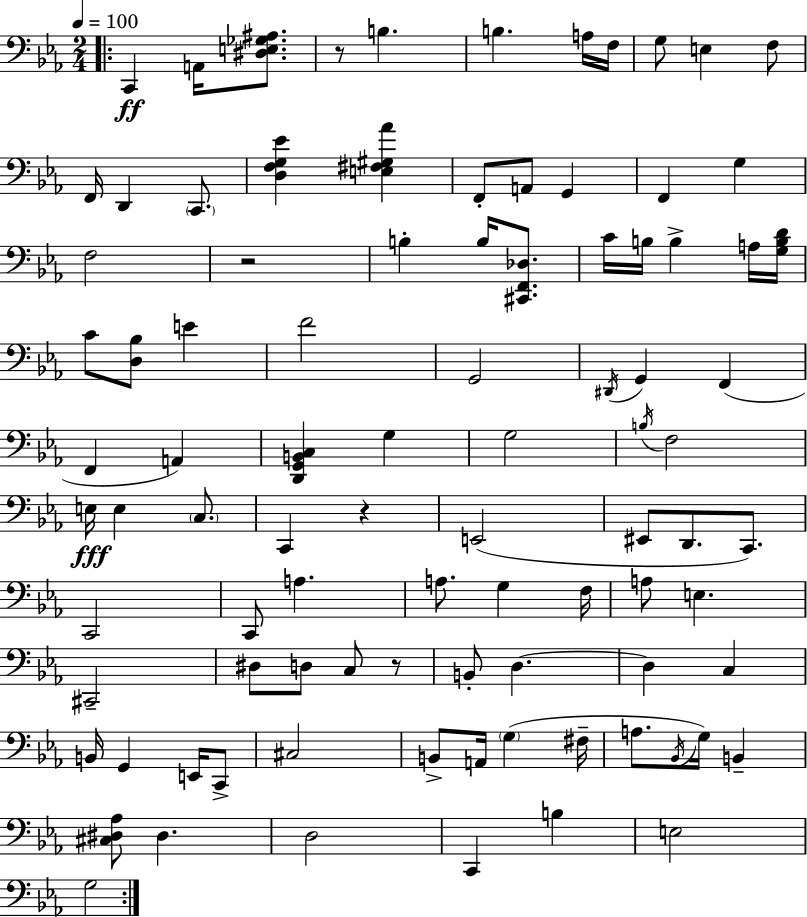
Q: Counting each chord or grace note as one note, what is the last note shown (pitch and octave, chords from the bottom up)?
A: G3